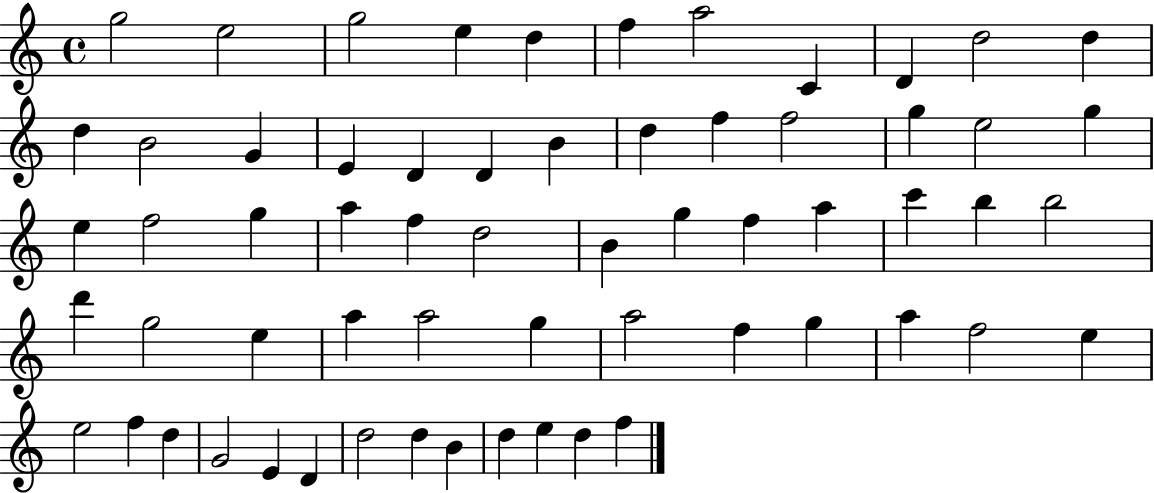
X:1
T:
M:C
L:1/8
K:C
g4 e4 | g4 e2 d2 | f2 a4 C2 | D2 d4 d2 |
d2 B4 G2 | E2 D2 D2 B2 | d2 f2 f4 | g2 e4 g2 |
e2 f4 g2 | a2 f2 d4 | B2 g2 f2 a2 | c'2 b2 b4 |
d'2 g4 e2 | a2 a4 g2 | a4 f2 g2 | a2 f4 e2 |
e4 f2 d2 | G4 E2 D2 | d4 d2 B2 | d2 e2 d2 f2 |]